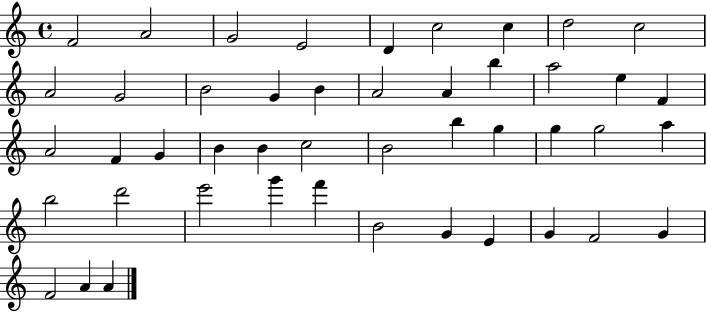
{
  \clef treble
  \time 4/4
  \defaultTimeSignature
  \key c \major
  f'2 a'2 | g'2 e'2 | d'4 c''2 c''4 | d''2 c''2 | \break a'2 g'2 | b'2 g'4 b'4 | a'2 a'4 b''4 | a''2 e''4 f'4 | \break a'2 f'4 g'4 | b'4 b'4 c''2 | b'2 b''4 g''4 | g''4 g''2 a''4 | \break b''2 d'''2 | e'''2 g'''4 f'''4 | b'2 g'4 e'4 | g'4 f'2 g'4 | \break f'2 a'4 a'4 | \bar "|."
}